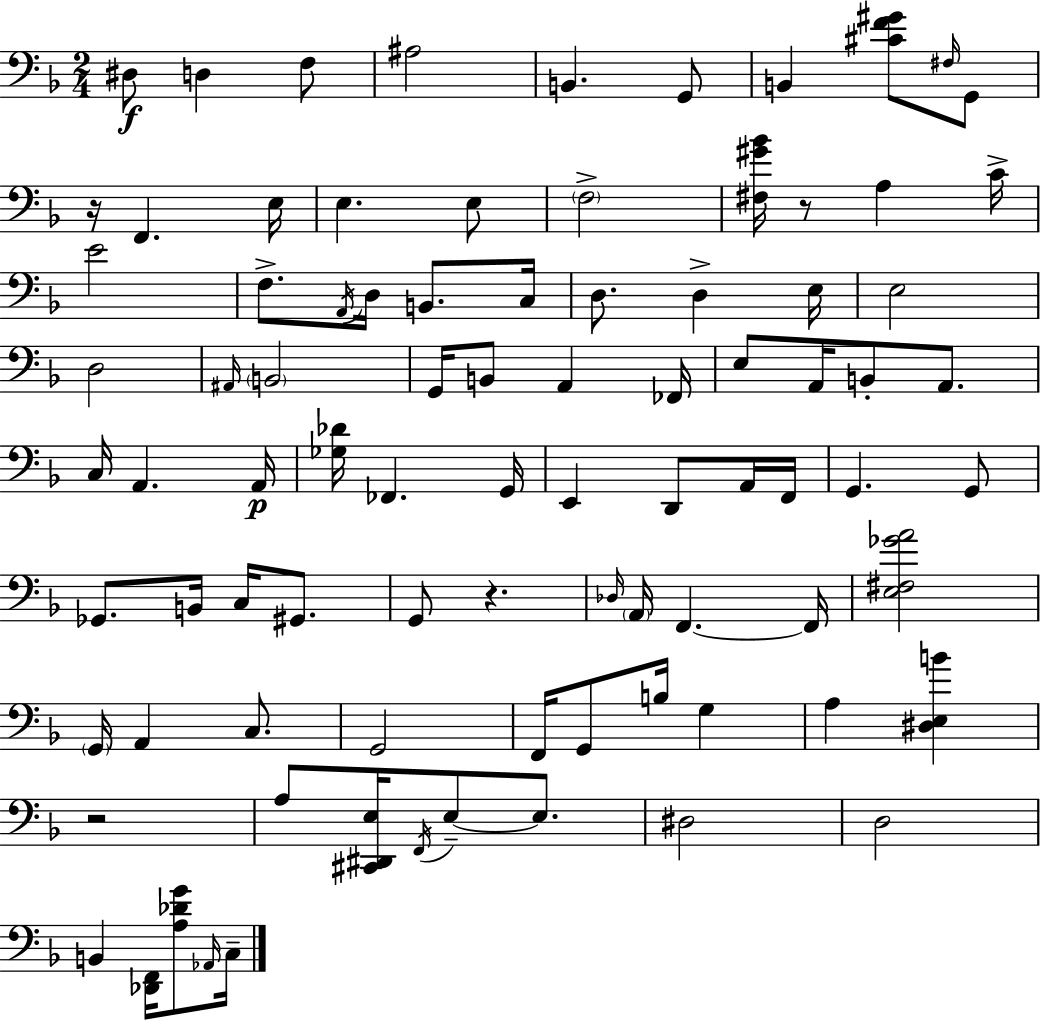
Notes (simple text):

D#3/e D3/q F3/e A#3/h B2/q. G2/e B2/q [C#4,F4,G#4]/e {F#3/s} G2/e R/s F2/q. E3/s E3/q. E3/e F3/h [F#3,G#4,Bb4]/s R/e A3/q C4/s E4/h F3/e. {A2/s} D3/s B2/e. C3/s D3/e. D3/q E3/s E3/h D3/h {A#2/s} B2/h G2/s B2/e A2/q Fb2/s E3/e A2/s B2/e A2/e. C3/s A2/q. A2/s [Gb3,Db4]/s Fb2/q. G2/s E2/q D2/e A2/s F2/s G2/q. G2/e Gb2/e. B2/s C3/s G#2/e. G2/e R/q. {Db3/s} A2/s F2/q. F2/s [E3,F#3,Gb4,A4]/h G2/s A2/q C3/e. G2/h F2/s G2/e B3/s G3/q A3/q [D#3,E3,B4]/q R/h A3/e [C#2,D#2,E3]/s {F2/s} E3/e E3/e. D#3/h D3/h B2/q [Db2,F2]/s [A3,Db4,G4]/e {Ab2/s} C3/s